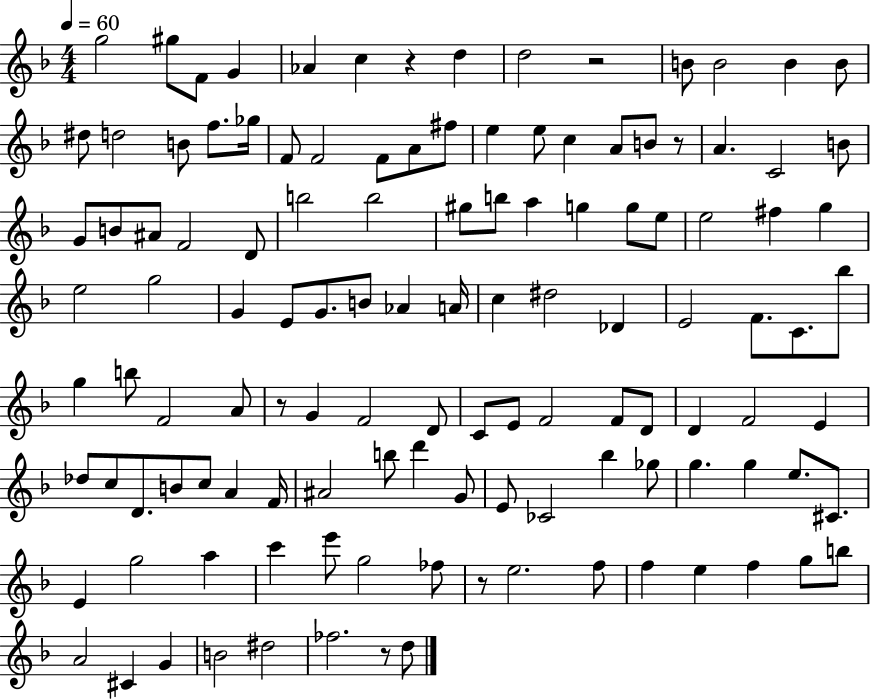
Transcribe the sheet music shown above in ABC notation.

X:1
T:
M:4/4
L:1/8
Q:1/4=60
K:F
g4 ^g F =G2 | _A2 c2 z2 d2 | d4 z4 | =B =B4 =B2 =B |
^d =d4 =B f3/2 _g/2 | F F4 F A ^f | e2 e c2 A =B z | A3 C4 =B |
G =B ^A F4 D | =b4 =b4 | ^g =b a2 =g2 =g e | e4 ^f2 g2 |
e4 g4 | G2 E G3/2 =B _A2 =A/2 | c2 ^d4 _D2 | E4 F3/2 C3/2 b |
g2 =b F4 A | z G2 F4 D | C E F4 F D | D2 F4 E2 |
_d c =D3/2 =B c A2 F/2 | ^A4 =b d'2 G | E _C4 b2 _g | g3 g2 e3/2 ^C3/2 |
E2 g4 a2 | c'2 e' g4 _f | z e6 f | f2 e2 f2 g =b |
A4 ^C2 G2 | =B4 ^d4 | _f6 z d |]